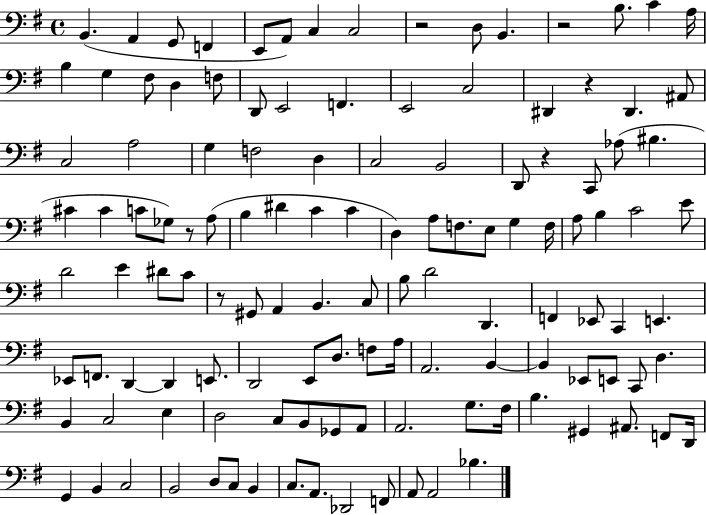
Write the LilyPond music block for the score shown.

{
  \clef bass
  \time 4/4
  \defaultTimeSignature
  \key g \major
  b,4.( a,4 g,8 f,4 | e,8 a,8) c4 c2 | r2 d8 b,4. | r2 b8. c'4 a16 | \break b4 g4 fis8 d4 f8 | d,8 e,2 f,4. | e,2 c2 | dis,4 r4 dis,4. ais,8 | \break c2 a2 | g4 f2 d4 | c2 b,2 | d,8 r4 c,8 aes8( bis4. | \break cis'4 cis'4 c'8 ges8) r8 a8( | b4 dis'4 c'4 c'4 | d4) a8 f8. e8 g4 f16 | a8 b4 c'2 e'8 | \break d'2 e'4 dis'8 c'8 | r8 gis,8 a,4 b,4. c8 | b8 d'2 d,4. | f,4 ees,8 c,4 e,4. | \break ees,8 f,8. d,4~ d,4 e,8. | d,2 e,8 d8. f8 a16 | a,2. b,4~ | b,4 ees,8 e,8 c,8 d4. | \break b,4 c2 e4 | d2 c8 b,8 ges,8 a,8 | a,2. g8. fis16 | b4. gis,4 ais,8. f,8 d,16 | \break g,4 b,4 c2 | b,2 d8 c8 b,4 | c8. a,8. des,2 f,8 | a,8 a,2 bes4. | \break \bar "|."
}